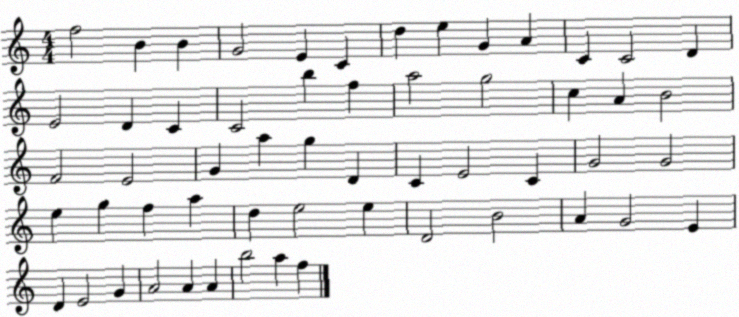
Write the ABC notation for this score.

X:1
T:
M:4/4
L:1/8
K:C
f4 B2 B2 | G4 E2 C2 | d2 e2 G2 A2 | C2 C4 D2 |
E4 D2 C2 | C4 b2 f2 | a4 g4 | c2 A2 B4 |
F4 E4 | G2 a2 g2 D2 | C2 E4 C2 | G4 G4 |
e2 g2 f2 a2 | d2 e4 e2 | D4 B4 | A2 G4 E2 |
D2 E4 G2 | A4 A2 A2 | b4 a2 f2 |]